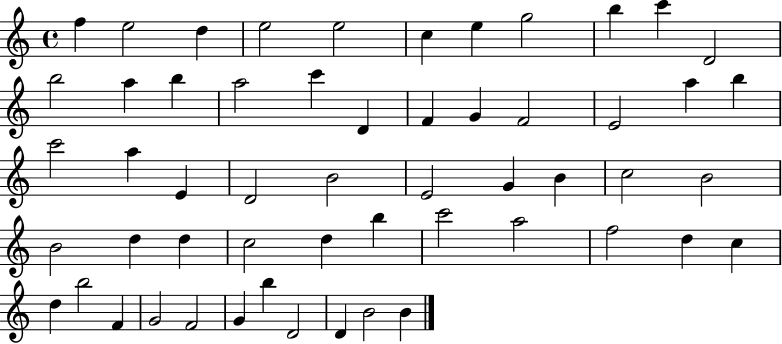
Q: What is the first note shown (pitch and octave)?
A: F5